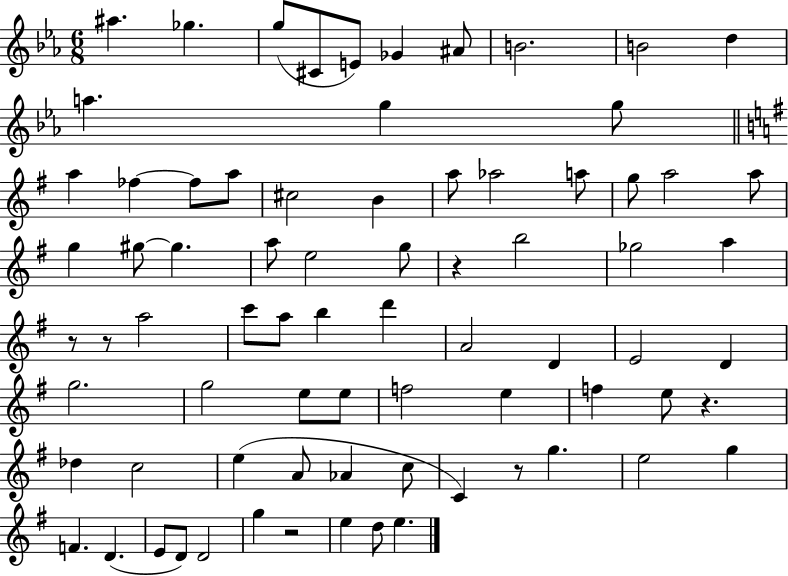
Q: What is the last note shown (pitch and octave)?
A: E5